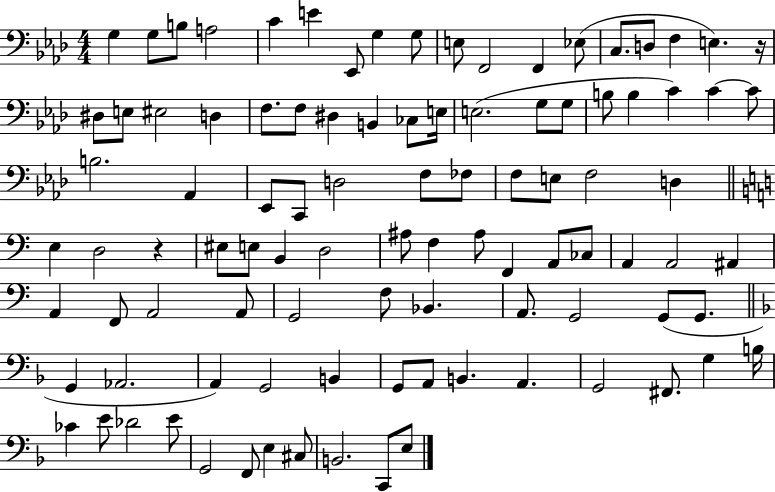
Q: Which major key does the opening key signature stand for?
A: Ab major